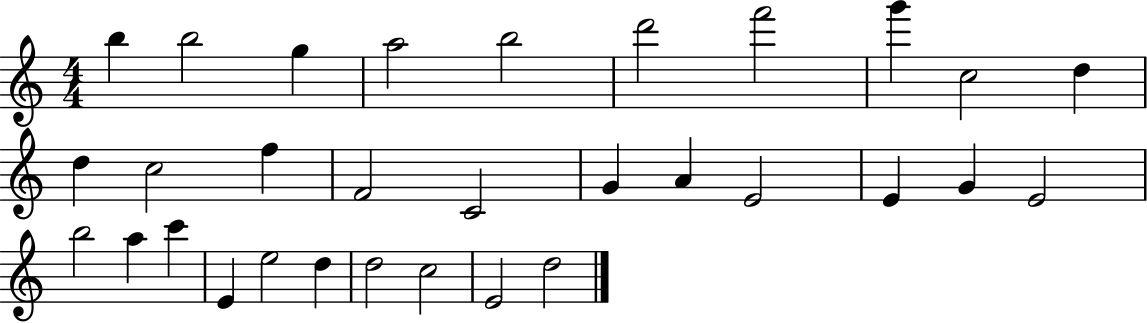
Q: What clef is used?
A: treble